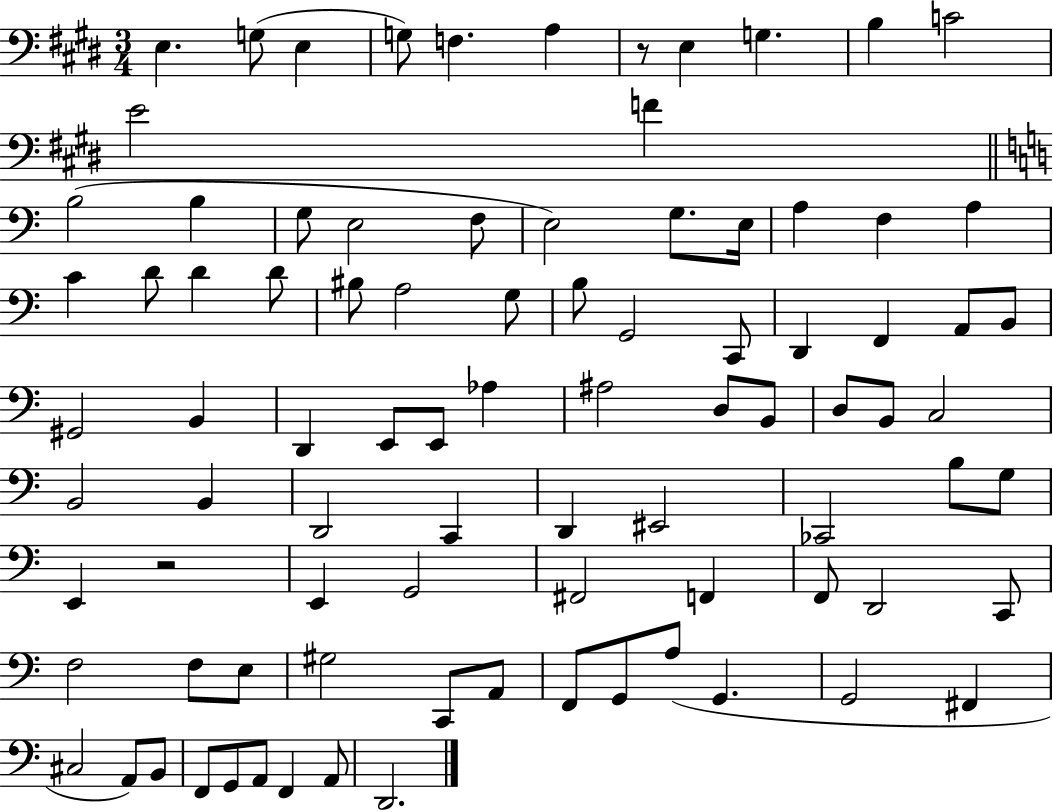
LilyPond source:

{
  \clef bass
  \numericTimeSignature
  \time 3/4
  \key e \major
  e4. g8( e4 | g8) f4. a4 | r8 e4 g4. | b4 c'2 | \break e'2 f'4 | \bar "||" \break \key c \major b2( b4 | g8 e2 f8 | e2) g8. e16 | a4 f4 a4 | \break c'4 d'8 d'4 d'8 | bis8 a2 g8 | b8 g,2 c,8 | d,4 f,4 a,8 b,8 | \break gis,2 b,4 | d,4 e,8 e,8 aes4 | ais2 d8 b,8 | d8 b,8 c2 | \break b,2 b,4 | d,2 c,4 | d,4 eis,2 | ces,2 b8 g8 | \break e,4 r2 | e,4 g,2 | fis,2 f,4 | f,8 d,2 c,8 | \break f2 f8 e8 | gis2 c,8 a,8 | f,8 g,8 a8( g,4. | g,2 fis,4 | \break cis2 a,8) b,8 | f,8 g,8 a,8 f,4 a,8 | d,2. | \bar "|."
}